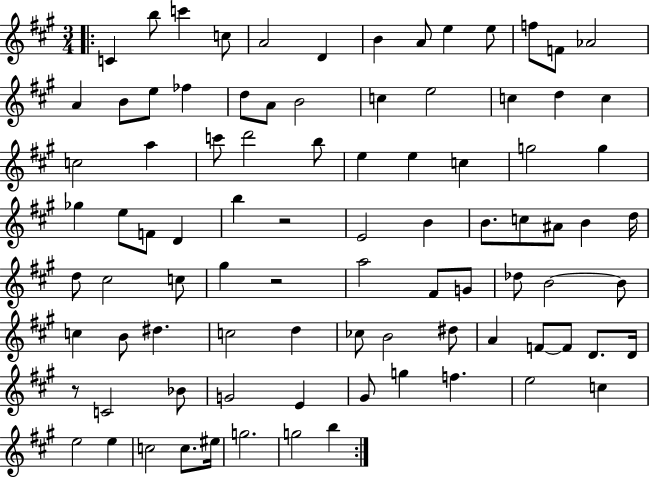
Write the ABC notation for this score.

X:1
T:
M:3/4
L:1/8
K:A
|: =C2 b =c'2 =c | A4 D2 | B2 A e2 e | =f =F _A4 |
A2 B e _f2 | d A B4 | =c2 e4 | =c2 d2 =c2 |
=c4 a2 | =c' d'4 b | e2 e2 =c2 | =g4 =g2 |
_g2 e =F D2 | b2 z4 | E4 B2 | B3/2 =c ^A B2 d/2 |
d c4 =c | g2 z4 | a4 F =G | _d B4- B |
=c2 B ^d3 | =c4 d2 | _c B4 ^d | A2 =F- =F D3/2 D/2 |
z =C4 _B | =G4 E2 | G =g2 =f3 | e4 =c2 |
e4 e2 | =c4 =c3/2 ^e/2 | =g6 | =g4 b2 :|